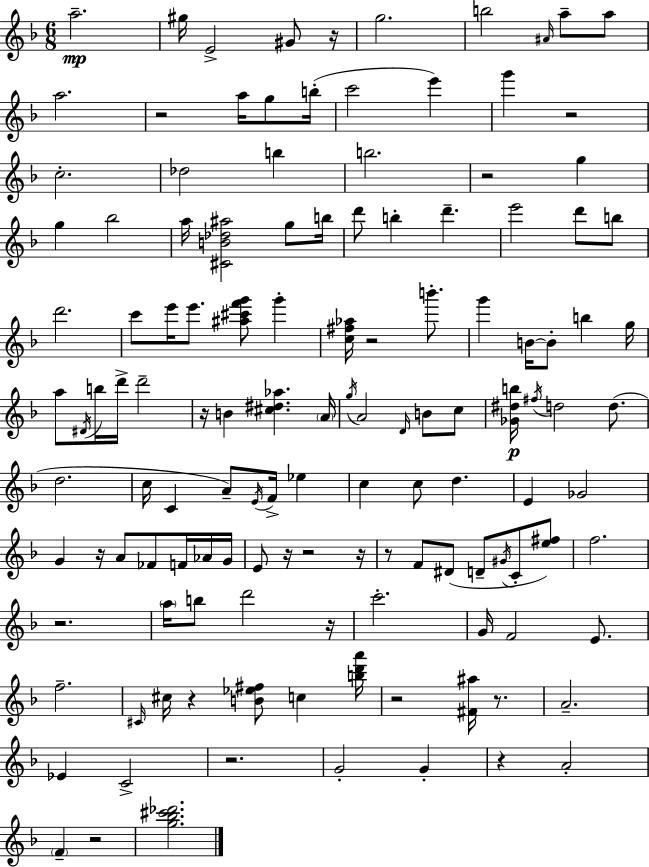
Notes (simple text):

A5/h. G#5/s E4/h G#4/e R/s G5/h. B5/h {A#4/s} A5/e A5/e A5/h. R/h A5/s G5/e B5/s C6/h E6/q G6/q R/h C5/h. Db5/h B5/q B5/h. R/h G5/q G5/q Bb5/h A5/s [C#4,B4,Db5,A#5]/h G5/e B5/s D6/e B5/q D6/q. E6/h D6/e B5/e D6/h. C6/e E6/s E6/e. [A#5,C#6,F6,G6]/e G6/q [C5,F#5,Ab5]/s R/h B6/e. G6/q B4/s B4/e B5/q G5/s A5/e {D#4/s} B5/s D6/s D6/h R/s B4/q [C#5,D#5,Ab5]/q. A4/s {G5/s} A4/h {D4/s} B4/e C5/e [Gb4,D#5,B5]/s {F#5/s} D5/h D5/e. D5/h. C5/s C4/q A4/e {E4/s} F4/s Eb5/q C5/q C5/e D5/q. E4/q Gb4/h G4/q R/s A4/e Fb4/e F4/s Ab4/s G4/s E4/e R/s R/h R/s R/e F4/e D#4/e D4/e {G#4/s} C4/e [E5,F#5]/e F5/h. R/h. A5/s B5/e D6/h R/s C6/h. G4/s F4/h E4/e. F5/h. {C#4/s} C#5/s R/q [B4,Eb5,F#5]/e C5/q [B5,D6,A6]/s R/h [F#4,A#5]/s R/e. A4/h. Eb4/q C4/h R/h. G4/h G4/q R/q A4/h F4/q R/h [G5,Bb5,C#6,Db6]/h.